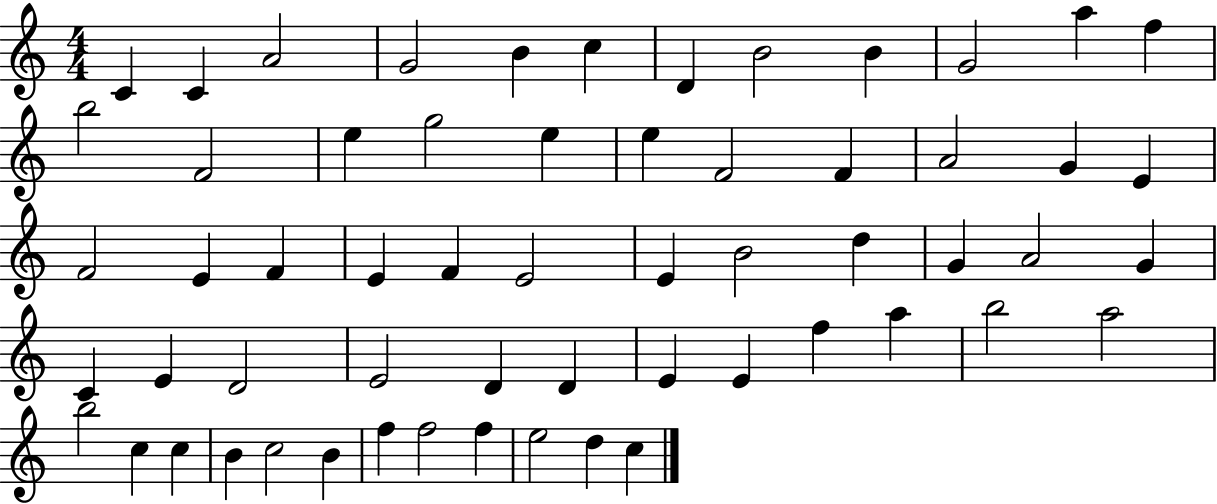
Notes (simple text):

C4/q C4/q A4/h G4/h B4/q C5/q D4/q B4/h B4/q G4/h A5/q F5/q B5/h F4/h E5/q G5/h E5/q E5/q F4/h F4/q A4/h G4/q E4/q F4/h E4/q F4/q E4/q F4/q E4/h E4/q B4/h D5/q G4/q A4/h G4/q C4/q E4/q D4/h E4/h D4/q D4/q E4/q E4/q F5/q A5/q B5/h A5/h B5/h C5/q C5/q B4/q C5/h B4/q F5/q F5/h F5/q E5/h D5/q C5/q